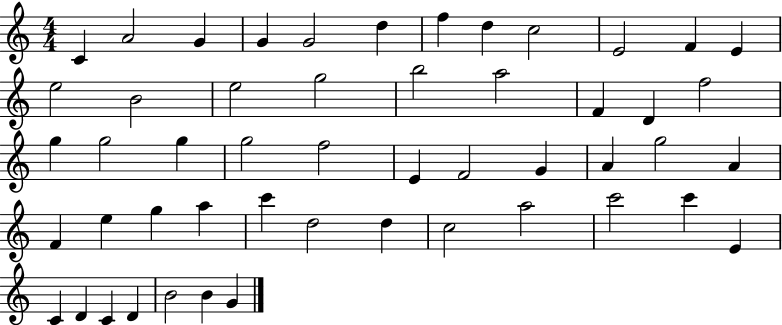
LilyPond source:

{
  \clef treble
  \numericTimeSignature
  \time 4/4
  \key c \major
  c'4 a'2 g'4 | g'4 g'2 d''4 | f''4 d''4 c''2 | e'2 f'4 e'4 | \break e''2 b'2 | e''2 g''2 | b''2 a''2 | f'4 d'4 f''2 | \break g''4 g''2 g''4 | g''2 f''2 | e'4 f'2 g'4 | a'4 g''2 a'4 | \break f'4 e''4 g''4 a''4 | c'''4 d''2 d''4 | c''2 a''2 | c'''2 c'''4 e'4 | \break c'4 d'4 c'4 d'4 | b'2 b'4 g'4 | \bar "|."
}